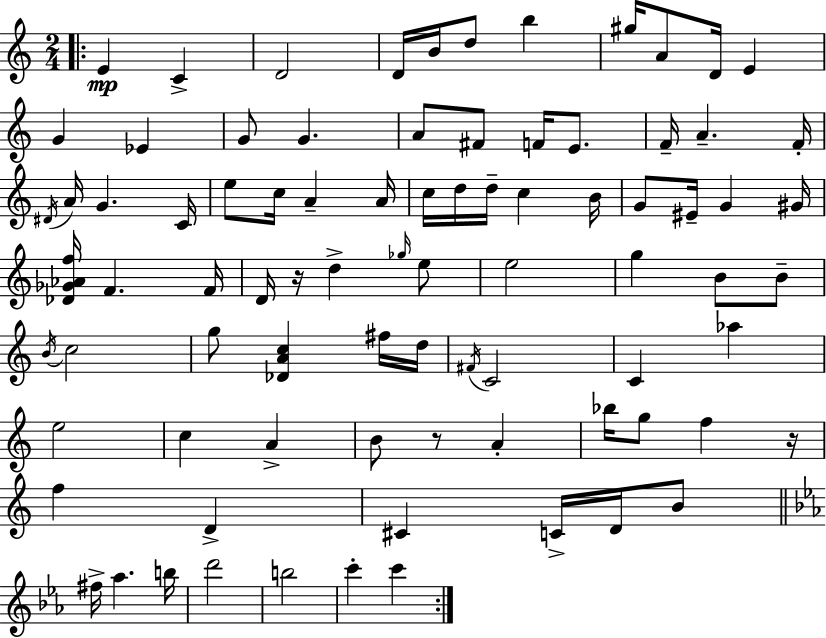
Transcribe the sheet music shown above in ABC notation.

X:1
T:
M:2/4
L:1/8
K:C
|: !mp!E2 !accent!C2 | D4 | D/2 B/2 d b2 | ^g/2 A D/2 E2 |
G2 _E2 | G G3 | A ^F =F/2 E3/2 | !tenuto!F/2 !tenuto!A3 .F/2 |
{/^D/2} A/2 G3 C/2 | e c/2 !tenuto!A2 A/2 | c/2 d/2 !tenuto!d/2 c2 B/2 | G !tenuto!^E/2 G2 ^G/2 |
[_D_G_Af]/2 F3 F/2 | D/2 z/2 !accent!d2 {_g/2} e | e4 | g2 B !tenuto!B |
{/B/2} c4 | g [_DAc]2 ^f/2 =d/2 | {/^F/2} C4 | C2 _a2 |
e4 | c2 !accent!A2 | B z .A2 | _b/2 g f2 z/2 |
f2 !accent!D2 | ^C2 !accent!=C/2 D/2 B ||
K:Eb
!accent!^f/2 a3 =b/2 | d'4 | =b4 | .c'2 c'2 :|